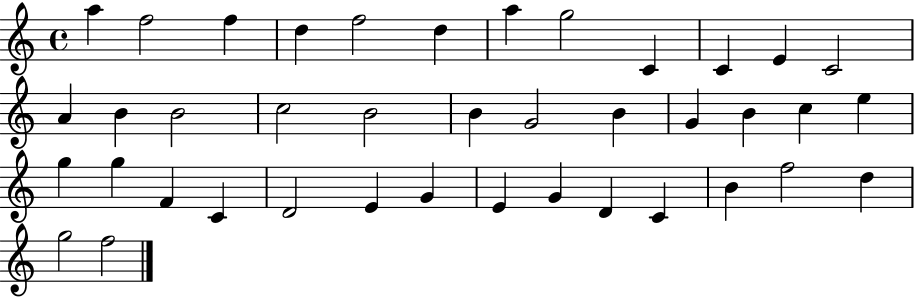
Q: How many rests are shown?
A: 0